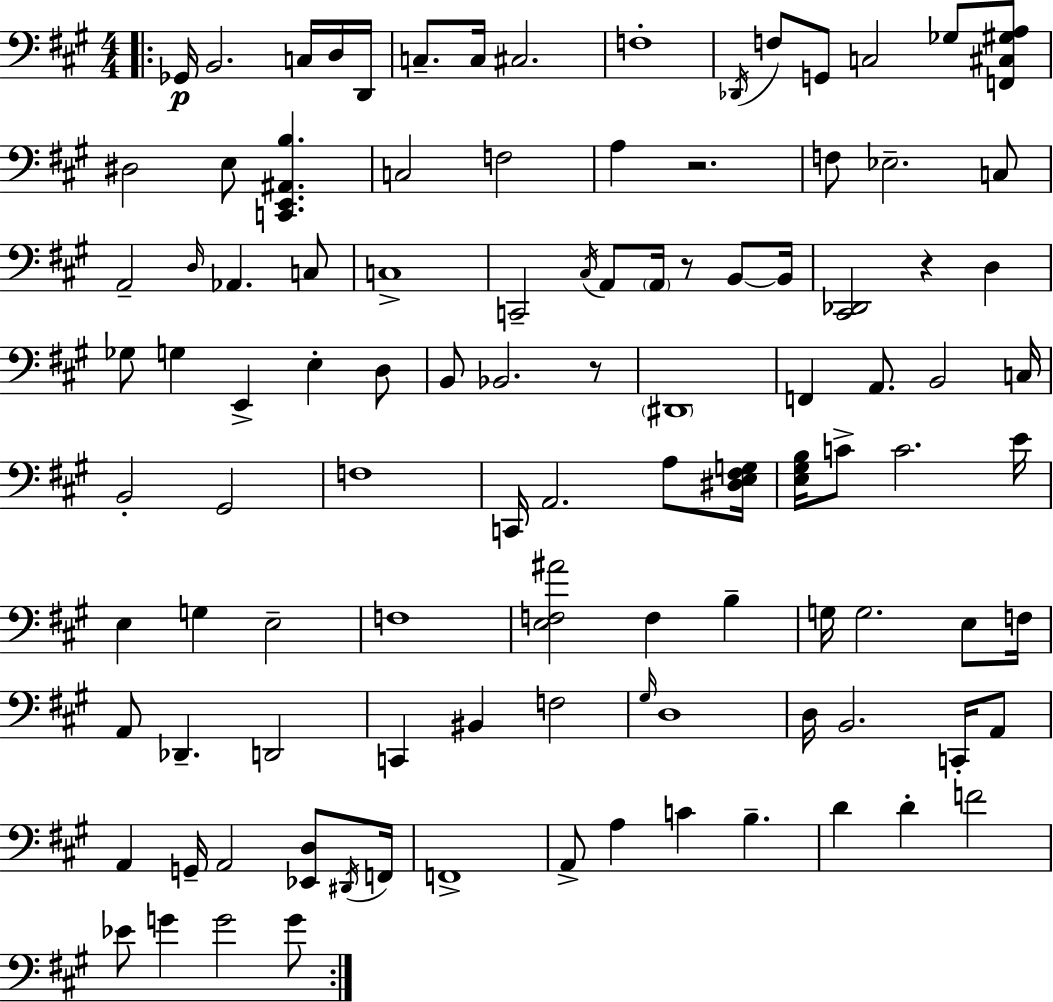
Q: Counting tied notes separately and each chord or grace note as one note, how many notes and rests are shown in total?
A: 105